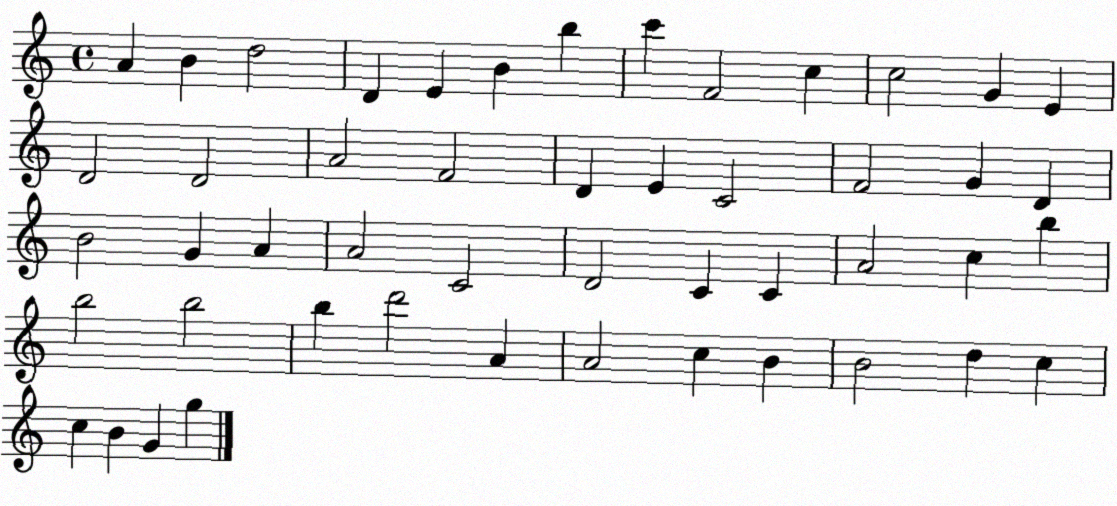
X:1
T:
M:C
L:1/8
K:C
A2 B2 d4 | D2 E2 B2 b2 | c'2 F4 c2 | c4 G2 E2 |
D4 D4 | A4 F4 | D2 E2 C4 | F4 G2 D2 |
B4 G2 A2 | A4 C4 | D4 C2 C2 | A4 c2 b2 |
b4 b4 | b2 d'4 A2 | A4 c2 B2 | B4 d2 c2 |
c2 B2 G2 g2 |]